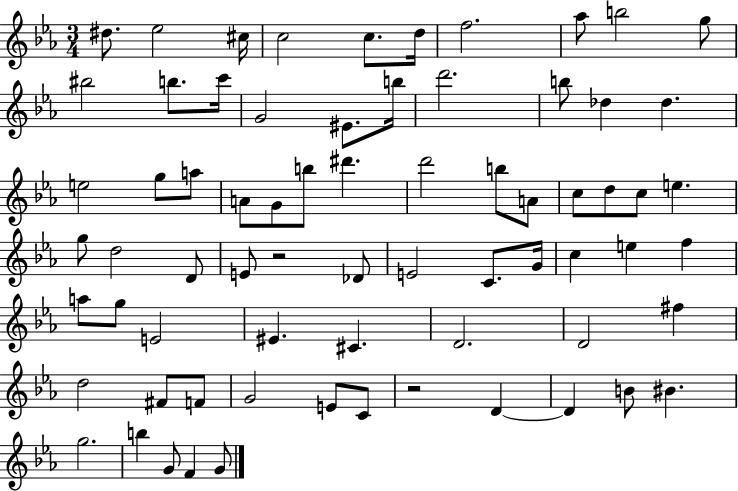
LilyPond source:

{
  \clef treble
  \numericTimeSignature
  \time 3/4
  \key ees \major
  dis''8. ees''2 cis''16 | c''2 c''8. d''16 | f''2. | aes''8 b''2 g''8 | \break bis''2 b''8. c'''16 | g'2 eis'8. b''16 | d'''2. | b''8 des''4 des''4. | \break e''2 g''8 a''8 | a'8 g'8 b''8 dis'''4. | d'''2 b''8 a'8 | c''8 d''8 c''8 e''4. | \break g''8 d''2 d'8 | e'8 r2 des'8 | e'2 c'8. g'16 | c''4 e''4 f''4 | \break a''8 g''8 e'2 | eis'4. cis'4. | d'2. | d'2 fis''4 | \break d''2 fis'8 f'8 | g'2 e'8 c'8 | r2 d'4~ | d'4 b'8 bis'4. | \break g''2. | b''4 g'8 f'4 g'8 | \bar "|."
}